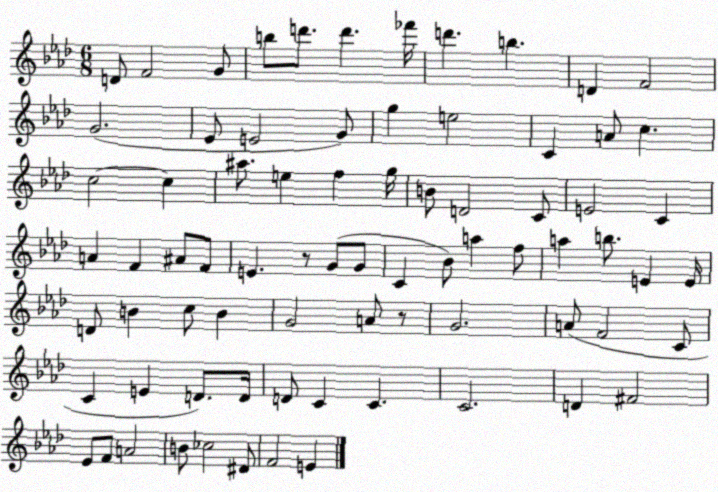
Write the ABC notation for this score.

X:1
T:
M:6/8
L:1/8
K:Ab
=D F4 G | =b =d'3/2 =d'3 _f'/2 | =d'3 =b3 | =D2 F4 |
(G6 | E =E4 G) | g2 =e4 | C2 =A c3 |
c4- c2 | ^a3/2 =e2 f2 g/2 | =B =D4 C | =E4 C2 |
=A2 F2 ^A F | =E3 z (G G | C2 B) =a2 f | =a2 =b3/2 =E2 =E/2 |
=D =B2 c =B2 | G4 =A z | G6 | (=A F4 C |
C2 =E2 =D3/2) =D/2 | =D C2 C3 | C6 | =D2 ^F4 |
E F =A4 | =B _c4 ^D | F4 =E2 |]